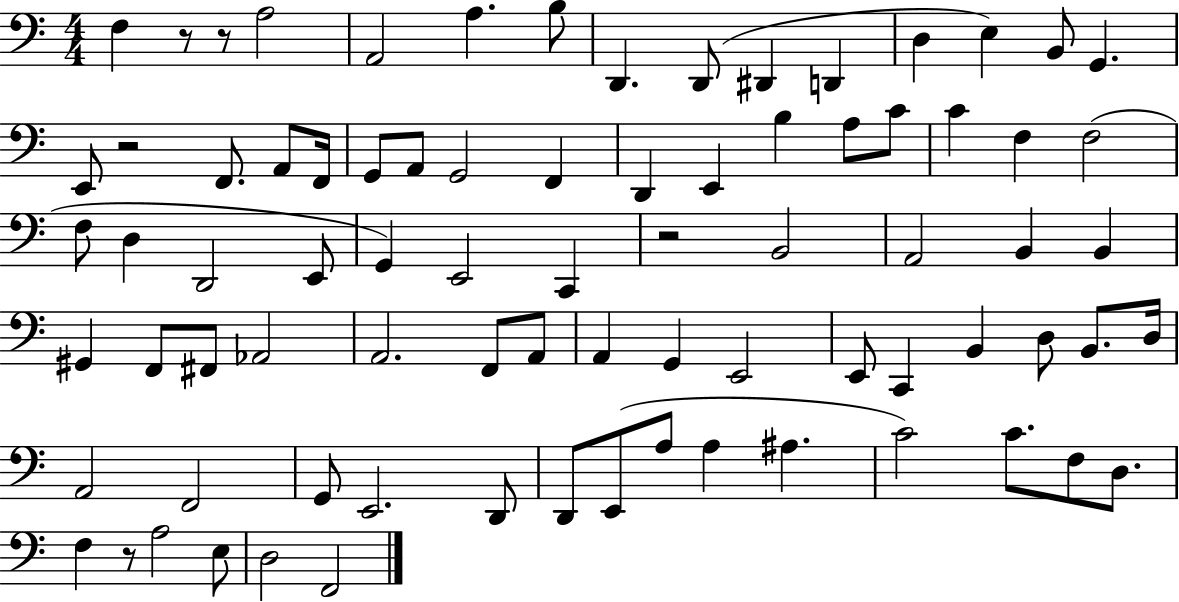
{
  \clef bass
  \numericTimeSignature
  \time 4/4
  \key c \major
  f4 r8 r8 a2 | a,2 a4. b8 | d,4. d,8( dis,4 d,4 | d4 e4) b,8 g,4. | \break e,8 r2 f,8. a,8 f,16 | g,8 a,8 g,2 f,4 | d,4 e,4 b4 a8 c'8 | c'4 f4 f2( | \break f8 d4 d,2 e,8 | g,4) e,2 c,4 | r2 b,2 | a,2 b,4 b,4 | \break gis,4 f,8 fis,8 aes,2 | a,2. f,8 a,8 | a,4 g,4 e,2 | e,8 c,4 b,4 d8 b,8. d16 | \break a,2 f,2 | g,8 e,2. d,8 | d,8 e,8( a8 a4 ais4. | c'2) c'8. f8 d8. | \break f4 r8 a2 e8 | d2 f,2 | \bar "|."
}